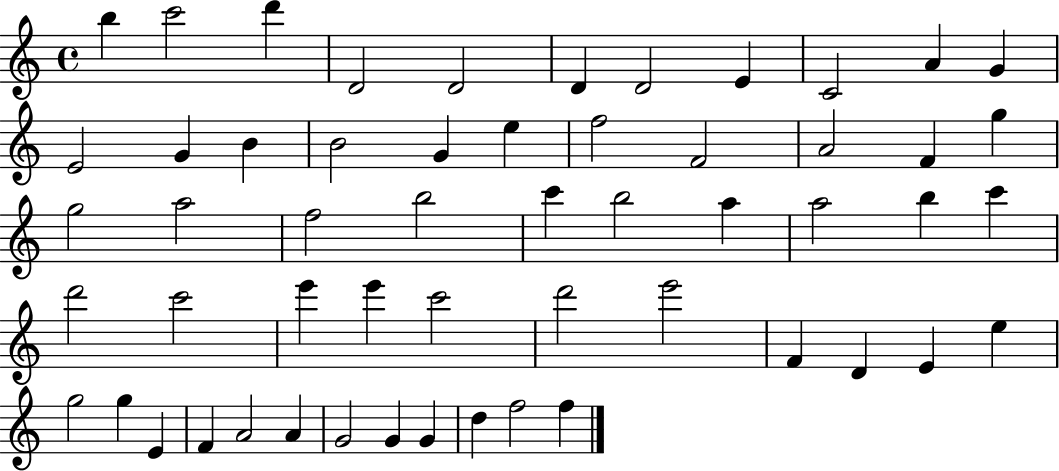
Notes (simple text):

B5/q C6/h D6/q D4/h D4/h D4/q D4/h E4/q C4/h A4/q G4/q E4/h G4/q B4/q B4/h G4/q E5/q F5/h F4/h A4/h F4/q G5/q G5/h A5/h F5/h B5/h C6/q B5/h A5/q A5/h B5/q C6/q D6/h C6/h E6/q E6/q C6/h D6/h E6/h F4/q D4/q E4/q E5/q G5/h G5/q E4/q F4/q A4/h A4/q G4/h G4/q G4/q D5/q F5/h F5/q